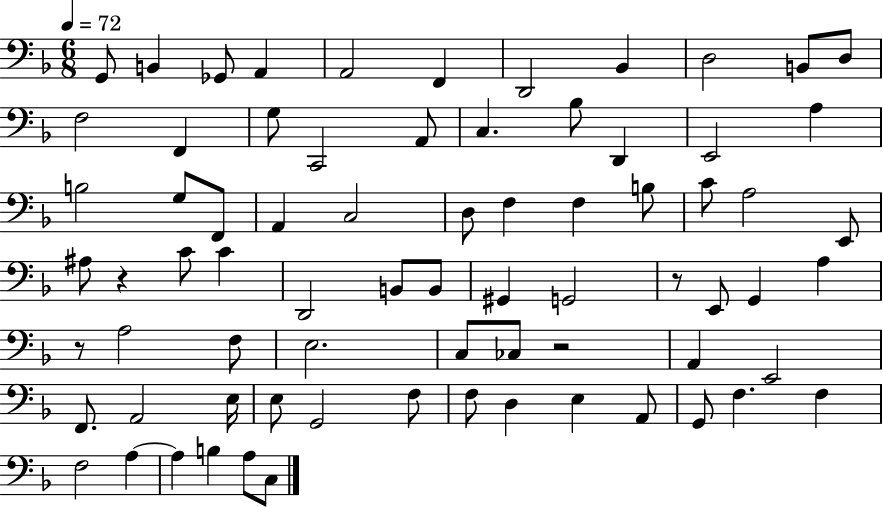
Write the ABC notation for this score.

X:1
T:
M:6/8
L:1/8
Q:1/4=72
K:F clef=bass
G,, =B,,2 _G,, A,,2 | A,,4 F,,2 | D,,4 B,,2 | D,4 =B,, D, |
F,4 F,,2 | G, C,,4 A,, | C,3 B, D,,2 | E,,4 A,2 |
=B,4 G, F,, | A,,2 C,4 | D, F,2 F,2 =B, | C A,4 E,, |
^A, z2 C C2 | D,,4 =B,, =B,, | ^G,,2 =G,,4 | z E,, G,,2 A,2 |
z A,4 F, | E,6 | C, _C, z4 | A,,2 E,,4 |
F,,3/2 A,,4 E,/2 | E, G,,4 F, | F, D,2 E,2 A,, | G,, F,3 F,2 |
F,4 A,2- | A,2 =B,2 A, C, |]